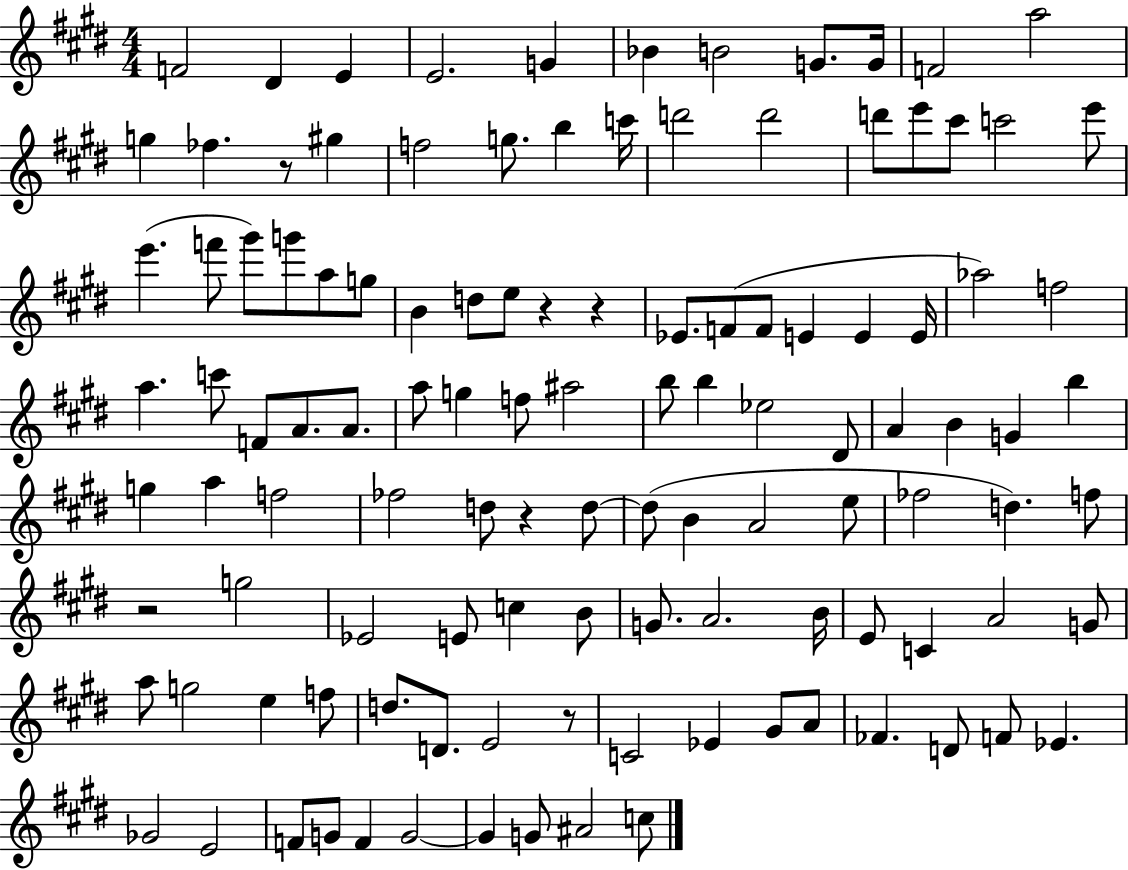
X:1
T:
M:4/4
L:1/8
K:E
=F4 D2 E2 | E6 =G2 | _B2 =B4 =G3/2 =G/2 | =F4 a4 |
=g2 _f3 z ^g2 | =f4 =g3/2 b2 =c'/2 | =d'4 =d'4 | =d' e' c' =c'4 e' |
(e'3 =f' g') =g' a =g | B2 =d e z2 z2 | _E3/2 (=F =F =E2 =E2 =E/2 | _a4) =f4 |
a3 =c' =F A3/2 A3/2 | a =g2 =f ^a4 | b b2 _e4 D | A2 B2 =G2 b2 |
=g2 a2 =f4 | _f4 =d z2 =d- | (=d B2 A4 e | _f4 =d3) =f |
z4 =g4 | _E4 =E =c2 B | =G3/2 A6 B/2 | E =C2 A4 =G |
a =g4 e2 =f | =d3/2 =D3/2 E4 z | =C4 _E2 G A | _F3 =D =F _E3 |
_G4 E4 | =F =G =F2 =G4- | =G2 =G ^A4 =c |]